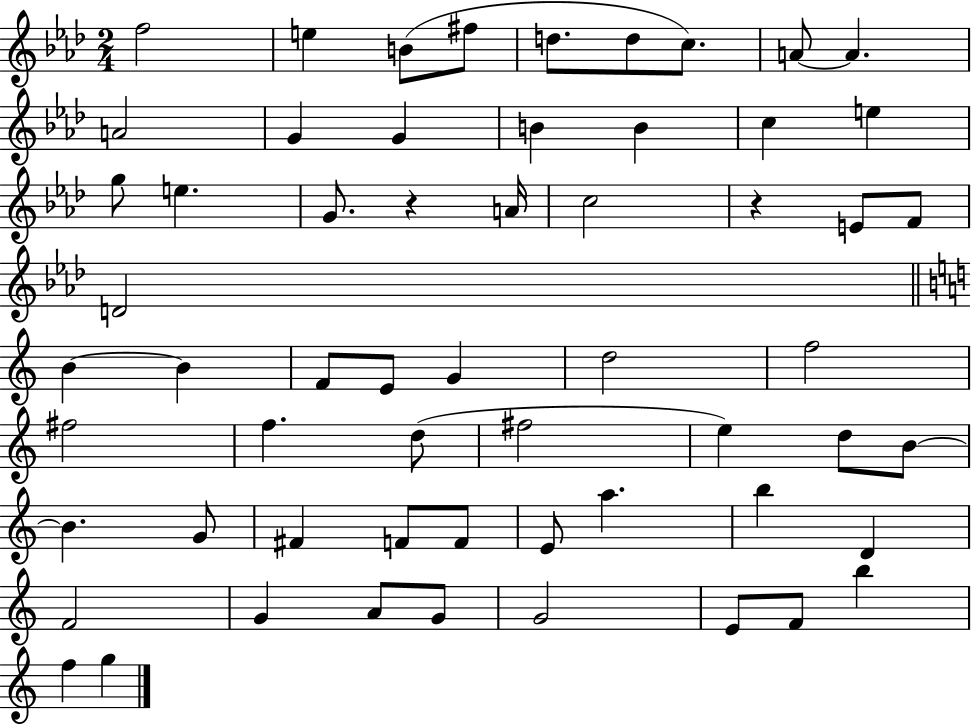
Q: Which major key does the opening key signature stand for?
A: Ab major